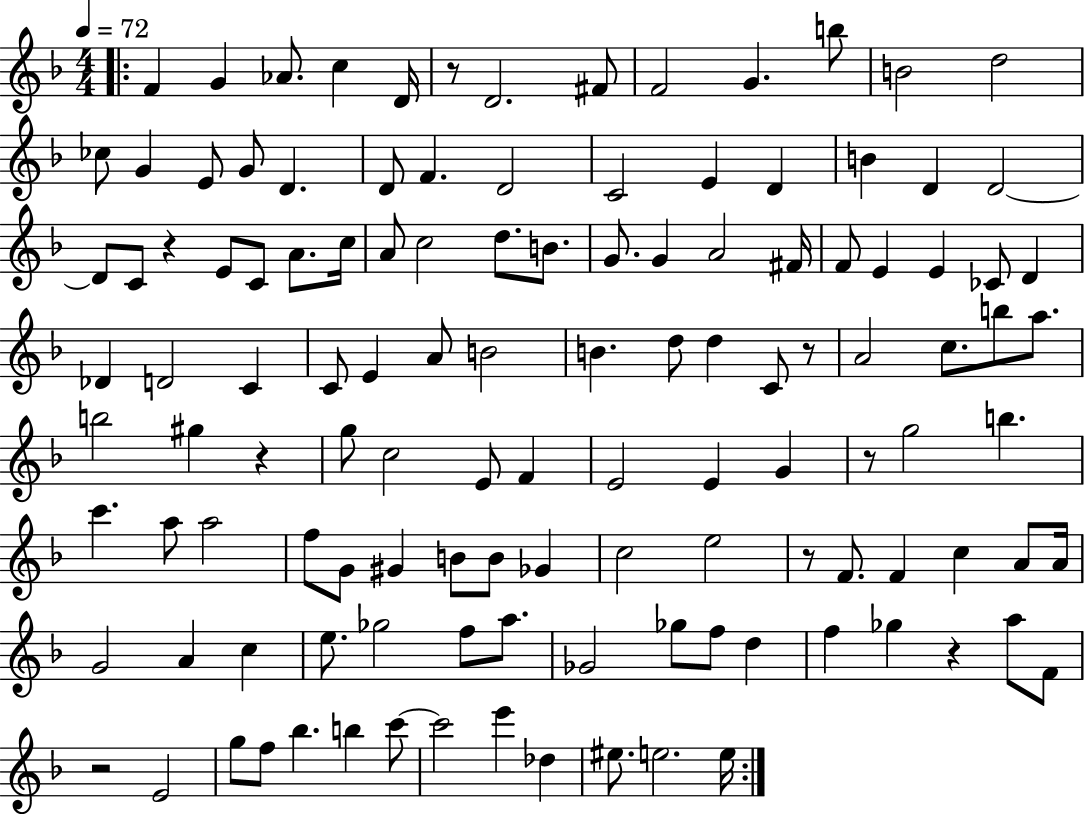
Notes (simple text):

F4/q G4/q Ab4/e. C5/q D4/s R/e D4/h. F#4/e F4/h G4/q. B5/e B4/h D5/h Cb5/e G4/q E4/e G4/e D4/q. D4/e F4/q. D4/h C4/h E4/q D4/q B4/q D4/q D4/h D4/e C4/e R/q E4/e C4/e A4/e. C5/s A4/e C5/h D5/e. B4/e. G4/e. G4/q A4/h F#4/s F4/e E4/q E4/q Cb4/e D4/q Db4/q D4/h C4/q C4/e E4/q A4/e B4/h B4/q. D5/e D5/q C4/e R/e A4/h C5/e. B5/e A5/e. B5/h G#5/q R/q G5/e C5/h E4/e F4/q E4/h E4/q G4/q R/e G5/h B5/q. C6/q. A5/e A5/h F5/e G4/e G#4/q B4/e B4/e Gb4/q C5/h E5/h R/e F4/e. F4/q C5/q A4/e A4/s G4/h A4/q C5/q E5/e. Gb5/h F5/e A5/e. Gb4/h Gb5/e F5/e D5/q F5/q Gb5/q R/q A5/e F4/e R/h E4/h G5/e F5/e Bb5/q. B5/q C6/e C6/h E6/q Db5/q E#5/e. E5/h. E5/s